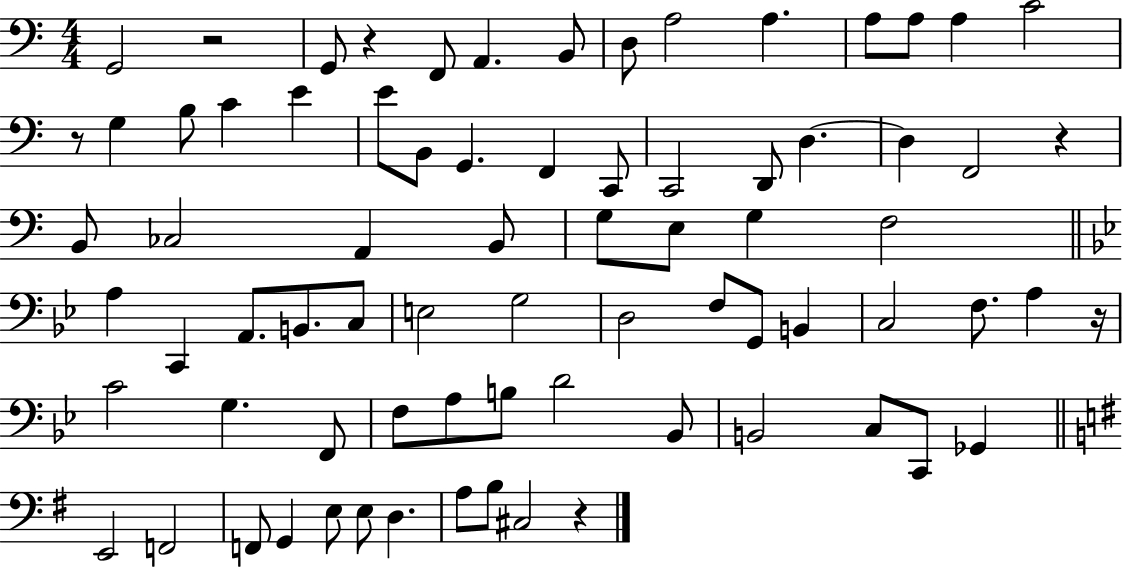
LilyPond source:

{
  \clef bass
  \numericTimeSignature
  \time 4/4
  \key c \major
  g,2 r2 | g,8 r4 f,8 a,4. b,8 | d8 a2 a4. | a8 a8 a4 c'2 | \break r8 g4 b8 c'4 e'4 | e'8 b,8 g,4. f,4 c,8 | c,2 d,8 d4.~ | d4 f,2 r4 | \break b,8 ces2 a,4 b,8 | g8 e8 g4 f2 | \bar "||" \break \key g \minor a4 c,4 a,8. b,8. c8 | e2 g2 | d2 f8 g,8 b,4 | c2 f8. a4 r16 | \break c'2 g4. f,8 | f8 a8 b8 d'2 bes,8 | b,2 c8 c,8 ges,4 | \bar "||" \break \key g \major e,2 f,2 | f,8 g,4 e8 e8 d4. | a8 b8 cis2 r4 | \bar "|."
}